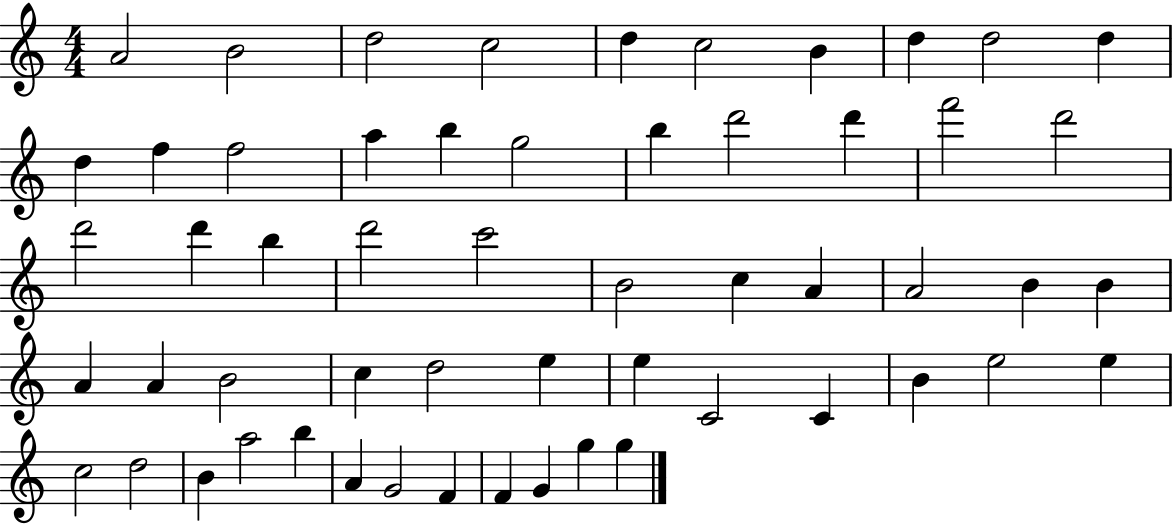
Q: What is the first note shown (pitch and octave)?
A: A4